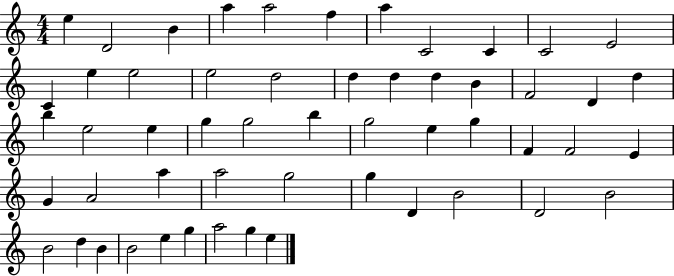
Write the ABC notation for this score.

X:1
T:
M:4/4
L:1/8
K:C
e2 D4 B2 | a2 a4 f2 | a2 C4 C2 | C4 E4 |
C2 e2 e4 | e4 d4 | d2 d2 d2 B2 | F4 D2 d2 |
b2 e4 e2 | g2 g4 b2 | g4 e2 g2 | F2 F4 E2 |
G2 A4 a2 | a4 g4 | g2 D2 B4 | D4 B4 |
B4 d2 B2 | B4 e2 g2 | a4 g2 e2 |]